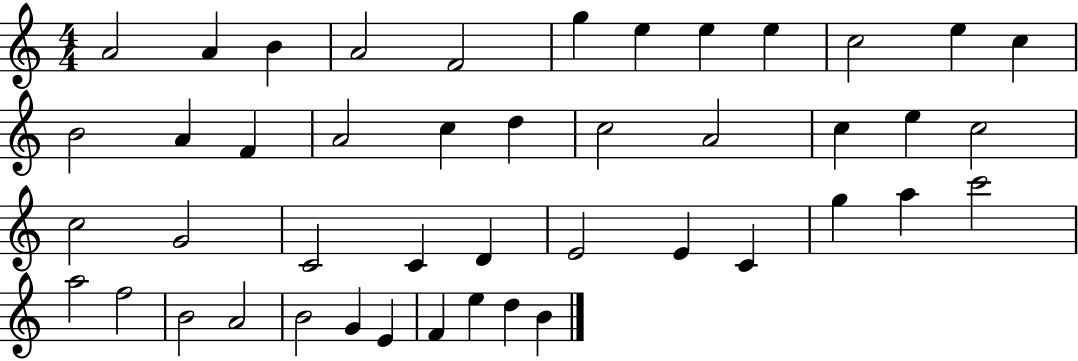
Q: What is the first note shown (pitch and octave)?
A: A4